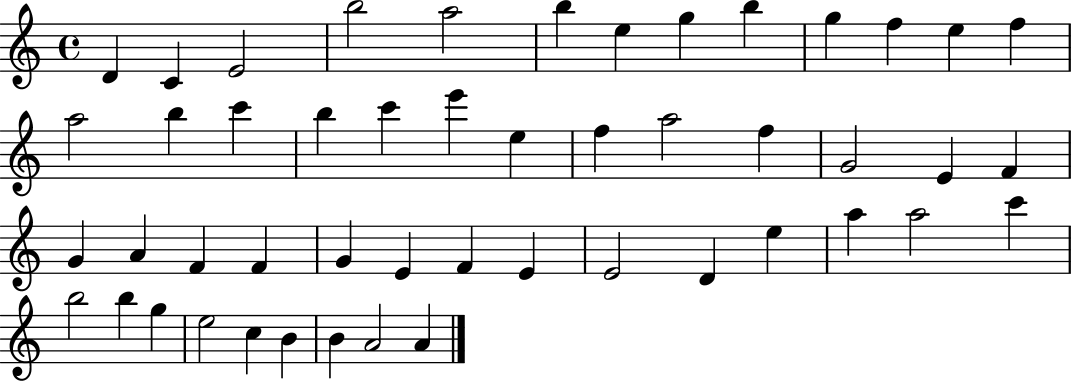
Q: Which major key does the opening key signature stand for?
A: C major